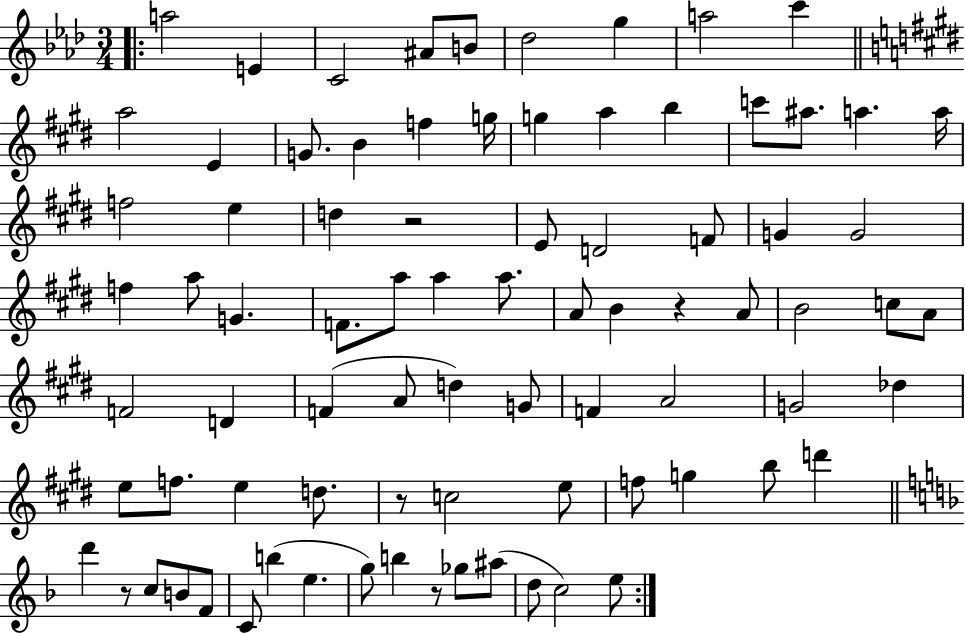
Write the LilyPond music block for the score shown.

{
  \clef treble
  \numericTimeSignature
  \time 3/4
  \key aes \major
  \repeat volta 2 { \bar ".|:" a''2 e'4 | c'2 ais'8 b'8 | des''2 g''4 | a''2 c'''4 | \break \bar "||" \break \key e \major a''2 e'4 | g'8. b'4 f''4 g''16 | g''4 a''4 b''4 | c'''8 ais''8. a''4. a''16 | \break f''2 e''4 | d''4 r2 | e'8 d'2 f'8 | g'4 g'2 | \break f''4 a''8 g'4. | f'8. a''8 a''4 a''8. | a'8 b'4 r4 a'8 | b'2 c''8 a'8 | \break f'2 d'4 | f'4( a'8 d''4) g'8 | f'4 a'2 | g'2 des''4 | \break e''8 f''8. e''4 d''8. | r8 c''2 e''8 | f''8 g''4 b''8 d'''4 | \bar "||" \break \key f \major d'''4 r8 c''8 b'8 f'8 | c'8 b''4( e''4. | g''8) b''4 r8 ges''8 ais''8( | d''8 c''2) e''8 | \break }
}